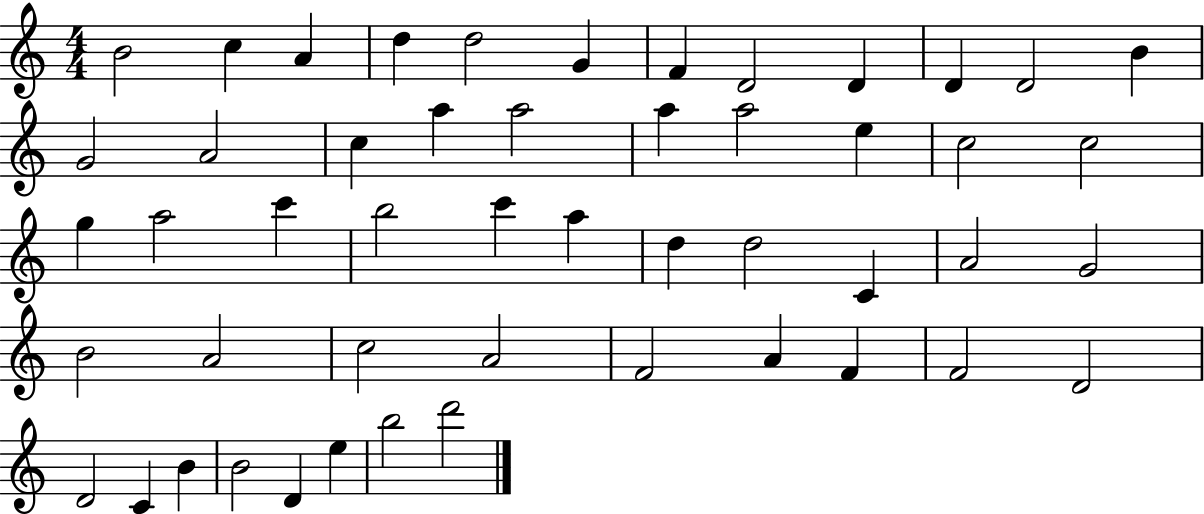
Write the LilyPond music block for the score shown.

{
  \clef treble
  \numericTimeSignature
  \time 4/4
  \key c \major
  b'2 c''4 a'4 | d''4 d''2 g'4 | f'4 d'2 d'4 | d'4 d'2 b'4 | \break g'2 a'2 | c''4 a''4 a''2 | a''4 a''2 e''4 | c''2 c''2 | \break g''4 a''2 c'''4 | b''2 c'''4 a''4 | d''4 d''2 c'4 | a'2 g'2 | \break b'2 a'2 | c''2 a'2 | f'2 a'4 f'4 | f'2 d'2 | \break d'2 c'4 b'4 | b'2 d'4 e''4 | b''2 d'''2 | \bar "|."
}